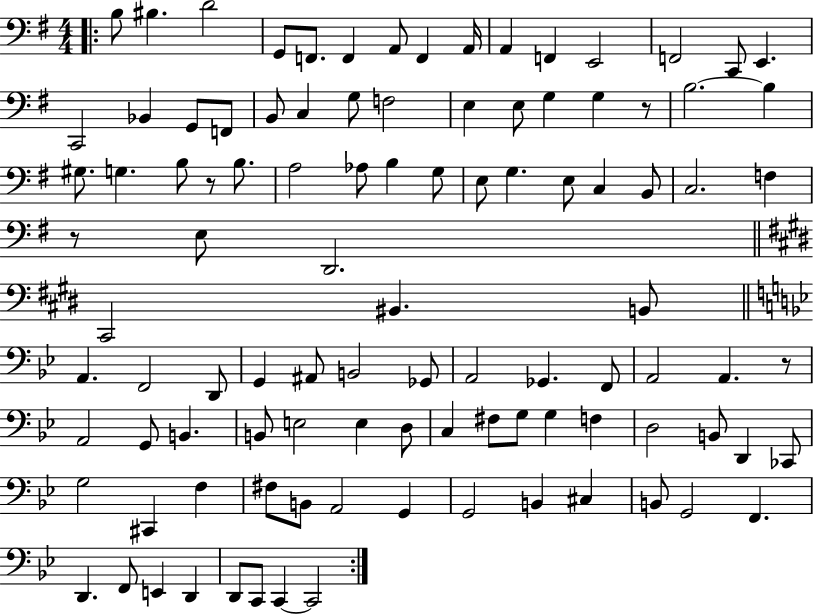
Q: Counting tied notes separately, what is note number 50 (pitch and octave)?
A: A2